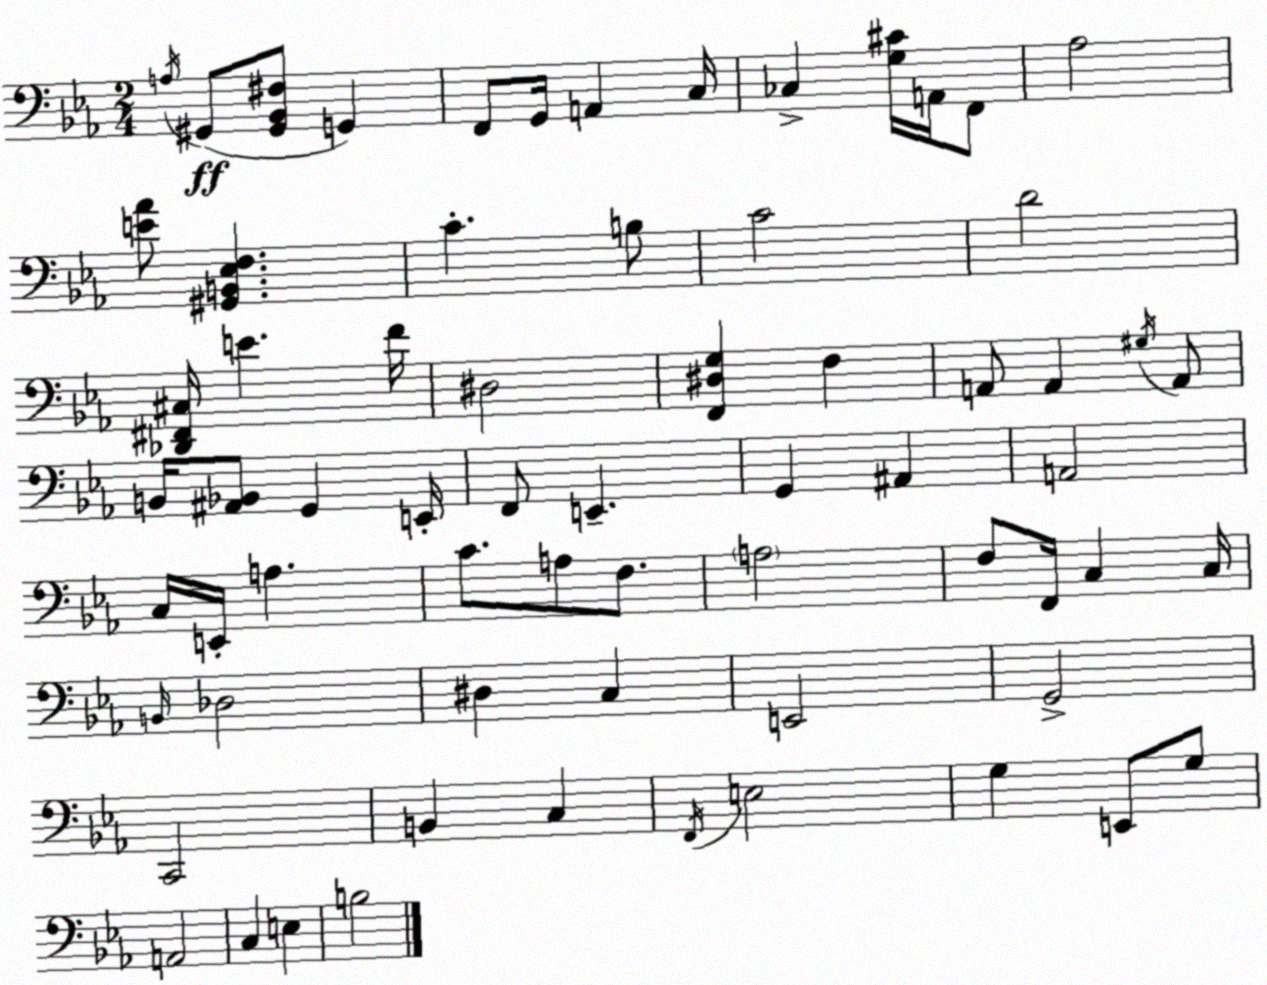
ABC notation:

X:1
T:
M:2/4
L:1/8
K:Eb clef=bass
{/=A,/2} (!ff!^G,, [^G,,B,,^F,] =G,,2) | F,, G,,/2 =A,,2 C,/2 | !accent!_C,2 [G,^C]/2 =A,,/2 F,, | A,4 |
[=EA] [^G,,=B,,_E,F,]3 | .C3 =B, | C4 | D4 |
[_D,,^F,,^C,]/2 =E3 =F/2 | ^D,4 | [F,,^D,G,]2 F,2 | =A,, =A,,2 {/^G,/2} =A,, |
=B,,/2 [^A,,_B,,] G,,2 .=E,,/2 | F,, !tenuto!=E,,3 | G,,2 ^A,,2 | =A,,4 |
C,/2 .=E,,/2 =A,3 | C3/2 =A, F,3/2 | =A,4 | F, F,,/2 C,2 C,/2 |
{=B,,/2} _D,4 | ^D,2 C,2 | =E,,4 | !accent!G,,4 |
C,,4 | =B,,2 C,2 | {/F,,/2} =E,4 | G,2 =E,, G, |
=A,,4 | C,2 =E,2 | =B,4 |]